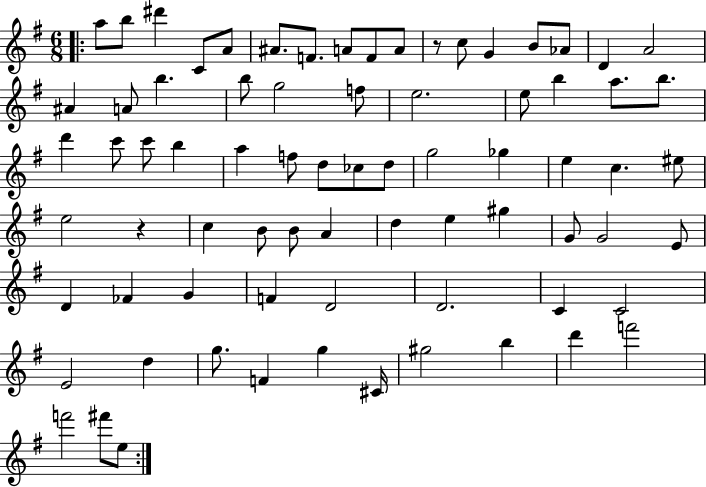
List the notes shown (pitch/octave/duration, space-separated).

A5/e B5/e D#6/q C4/e A4/e A#4/e. F4/e. A4/e F4/e A4/e R/e C5/e G4/q B4/e Ab4/e D4/q A4/h A#4/q A4/e B5/q. B5/e G5/h F5/e E5/h. E5/e B5/q A5/e. B5/e. D6/q C6/e C6/e B5/q A5/q F5/e D5/e Cb5/e D5/e G5/h Gb5/q E5/q C5/q. E#5/e E5/h R/q C5/q B4/e B4/e A4/q D5/q E5/q G#5/q G4/e G4/h E4/e D4/q Fb4/q G4/q F4/q D4/h D4/h. C4/q C4/h E4/h D5/q G5/e. F4/q G5/q C#4/s G#5/h B5/q D6/q F6/h F6/h F#6/e E5/e